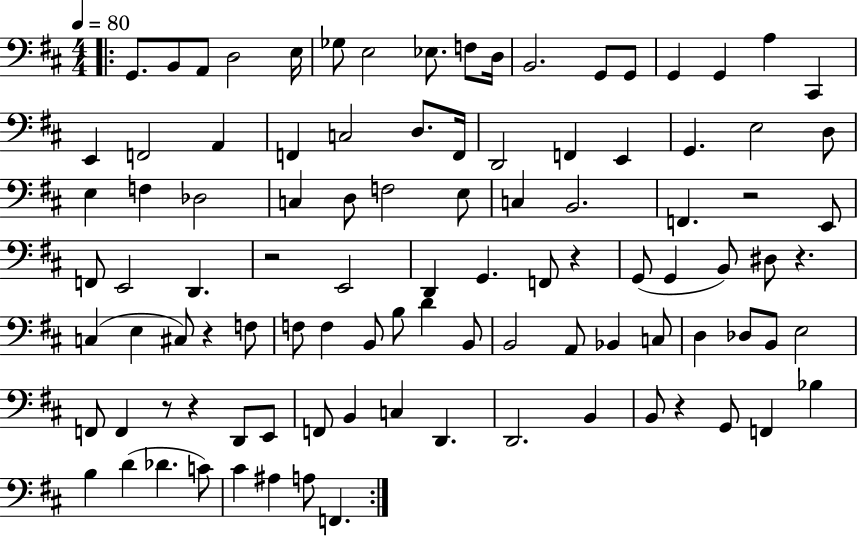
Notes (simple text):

G2/e. B2/e A2/e D3/h E3/s Gb3/e E3/h Eb3/e. F3/e D3/s B2/h. G2/e G2/e G2/q G2/q A3/q C#2/q E2/q F2/h A2/q F2/q C3/h D3/e. F2/s D2/h F2/q E2/q G2/q. E3/h D3/e E3/q F3/q Db3/h C3/q D3/e F3/h E3/e C3/q B2/h. F2/q. R/h E2/e F2/e E2/h D2/q. R/h E2/h D2/q G2/q. F2/e R/q G2/e G2/q B2/e D#3/e R/q. C3/q E3/q C#3/e R/q F3/e F3/e F3/q B2/e B3/e D4/q B2/e B2/h A2/e Bb2/q C3/e D3/q Db3/e B2/e E3/h F2/e F2/q R/e R/q D2/e E2/e F2/e B2/q C3/q D2/q. D2/h. B2/q B2/e R/q G2/e F2/q Bb3/q B3/q D4/q Db4/q. C4/e C#4/q A#3/q A3/e F2/q.